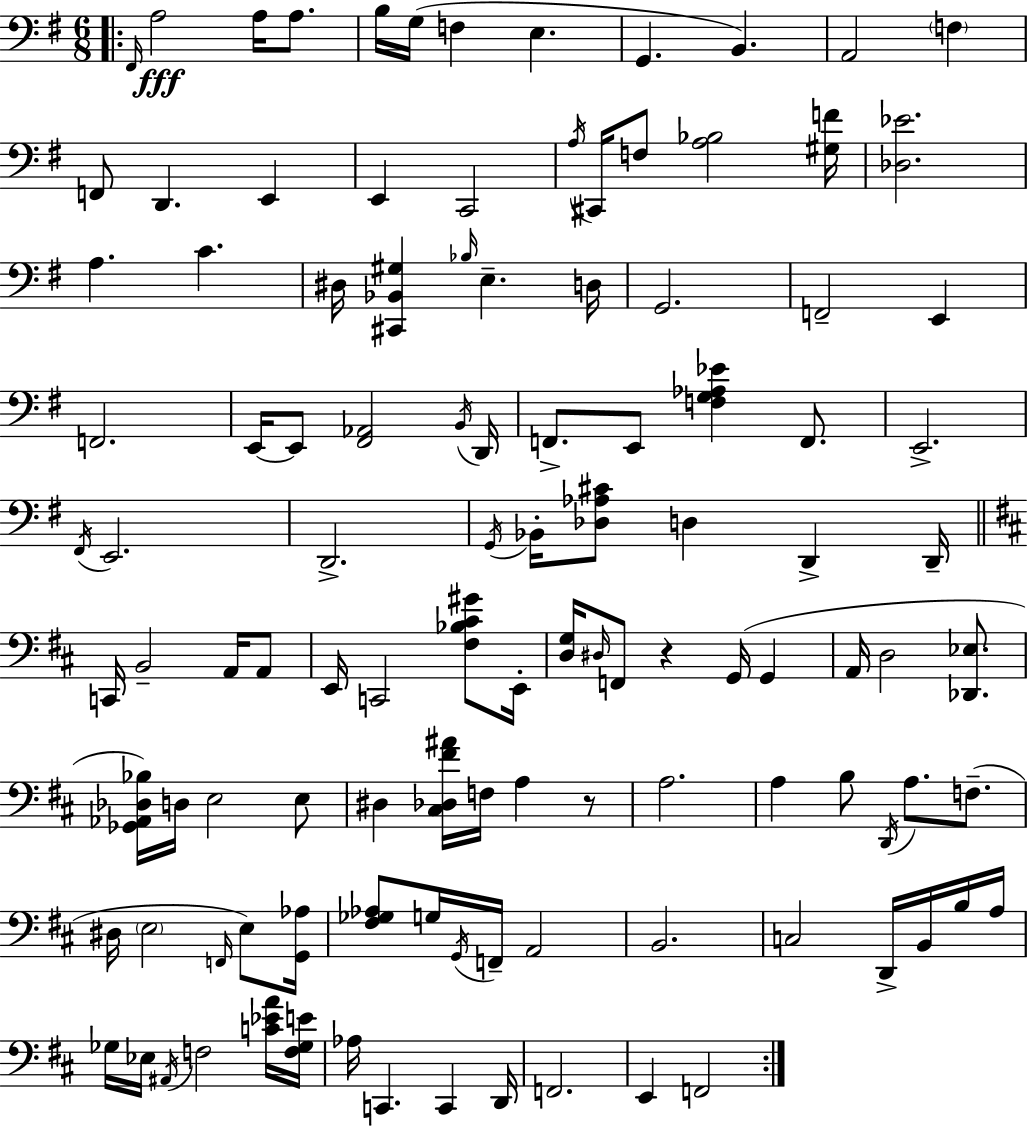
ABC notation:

X:1
T:
M:6/8
L:1/8
K:Em clef=bass
|: {F,,/2} !fff!A,4 A,/2 A,3/2 | B,/2 (G,/2 =F,2 E,3 | G,,3 B,,3) | A,,4 =F,2 |
=F,, D,,3 E,,2 | E,,2 C,,4 | {/A,/2} ^C,,/2 =F, [A,_B,]4 [^G,=F]/2 | [_D,_E]6 |
A,3 C3 | ^D,/2 [^C,,_B,,^G,]2 {_B,/2} !tenuto!E,3 =D,/2 | G,,6 | !tenuto!=F,,4 E,,2 |
=F,,6 | E,,/2- E,, [F,,_A,,]4 {/B,,/2} D,,/2 | !accent!=F,,3/2 E,, [=F,G,_A,_E]2 =F,,3/2 | !accent!E,,6 |
{/F,,/2} E,,6 | !accent!D,,6 | {/G,,/2} ._B,,/2 [_D,_A,^C] =D,2 !accent!=D,,2 !tenuto!=D,,/2 ||
K:D clef=bass
=C,,/2 !tenuto!B,,4 A,,/2 A,, | E,,/2 =C,,4 [F,_B,^C^G] .E,,/2 | [D,G,]/2 {^D,/2} =F,, z2 (G,,/2 G,,2 | A,,/2 D,4 [_D,,_E,]3/2 |
[_G,,_A,,_D,_B,]/2) =D,/2 E,4 E, | ^D,2 [C,_D,F^A]/2 =F,/2 =A,2 z | A,6 | A,2 B, {/D,,/2} A,3/2 (!tenuto!=F,3/2 |
^D,/2 E,4 {=F,,/2} E,) [G,,_A,]/2 | [F,_G,_A,] =G,/2 {/=G,,/2} !tenuto!=F,,/2 =A,,4 | B,,6 | =C,4 !accent!D,,/2 B,,/2 B,/2 A,/2 |
_G,/2 _E,/2 {/^A,,/2} =F,4 [=C_E=A]/2 [=F,_G,=E]/2 | _A,/2 =C,,3 =C,,2 D,,/2 | =F,,6 | E,,2 =F,,4 :|